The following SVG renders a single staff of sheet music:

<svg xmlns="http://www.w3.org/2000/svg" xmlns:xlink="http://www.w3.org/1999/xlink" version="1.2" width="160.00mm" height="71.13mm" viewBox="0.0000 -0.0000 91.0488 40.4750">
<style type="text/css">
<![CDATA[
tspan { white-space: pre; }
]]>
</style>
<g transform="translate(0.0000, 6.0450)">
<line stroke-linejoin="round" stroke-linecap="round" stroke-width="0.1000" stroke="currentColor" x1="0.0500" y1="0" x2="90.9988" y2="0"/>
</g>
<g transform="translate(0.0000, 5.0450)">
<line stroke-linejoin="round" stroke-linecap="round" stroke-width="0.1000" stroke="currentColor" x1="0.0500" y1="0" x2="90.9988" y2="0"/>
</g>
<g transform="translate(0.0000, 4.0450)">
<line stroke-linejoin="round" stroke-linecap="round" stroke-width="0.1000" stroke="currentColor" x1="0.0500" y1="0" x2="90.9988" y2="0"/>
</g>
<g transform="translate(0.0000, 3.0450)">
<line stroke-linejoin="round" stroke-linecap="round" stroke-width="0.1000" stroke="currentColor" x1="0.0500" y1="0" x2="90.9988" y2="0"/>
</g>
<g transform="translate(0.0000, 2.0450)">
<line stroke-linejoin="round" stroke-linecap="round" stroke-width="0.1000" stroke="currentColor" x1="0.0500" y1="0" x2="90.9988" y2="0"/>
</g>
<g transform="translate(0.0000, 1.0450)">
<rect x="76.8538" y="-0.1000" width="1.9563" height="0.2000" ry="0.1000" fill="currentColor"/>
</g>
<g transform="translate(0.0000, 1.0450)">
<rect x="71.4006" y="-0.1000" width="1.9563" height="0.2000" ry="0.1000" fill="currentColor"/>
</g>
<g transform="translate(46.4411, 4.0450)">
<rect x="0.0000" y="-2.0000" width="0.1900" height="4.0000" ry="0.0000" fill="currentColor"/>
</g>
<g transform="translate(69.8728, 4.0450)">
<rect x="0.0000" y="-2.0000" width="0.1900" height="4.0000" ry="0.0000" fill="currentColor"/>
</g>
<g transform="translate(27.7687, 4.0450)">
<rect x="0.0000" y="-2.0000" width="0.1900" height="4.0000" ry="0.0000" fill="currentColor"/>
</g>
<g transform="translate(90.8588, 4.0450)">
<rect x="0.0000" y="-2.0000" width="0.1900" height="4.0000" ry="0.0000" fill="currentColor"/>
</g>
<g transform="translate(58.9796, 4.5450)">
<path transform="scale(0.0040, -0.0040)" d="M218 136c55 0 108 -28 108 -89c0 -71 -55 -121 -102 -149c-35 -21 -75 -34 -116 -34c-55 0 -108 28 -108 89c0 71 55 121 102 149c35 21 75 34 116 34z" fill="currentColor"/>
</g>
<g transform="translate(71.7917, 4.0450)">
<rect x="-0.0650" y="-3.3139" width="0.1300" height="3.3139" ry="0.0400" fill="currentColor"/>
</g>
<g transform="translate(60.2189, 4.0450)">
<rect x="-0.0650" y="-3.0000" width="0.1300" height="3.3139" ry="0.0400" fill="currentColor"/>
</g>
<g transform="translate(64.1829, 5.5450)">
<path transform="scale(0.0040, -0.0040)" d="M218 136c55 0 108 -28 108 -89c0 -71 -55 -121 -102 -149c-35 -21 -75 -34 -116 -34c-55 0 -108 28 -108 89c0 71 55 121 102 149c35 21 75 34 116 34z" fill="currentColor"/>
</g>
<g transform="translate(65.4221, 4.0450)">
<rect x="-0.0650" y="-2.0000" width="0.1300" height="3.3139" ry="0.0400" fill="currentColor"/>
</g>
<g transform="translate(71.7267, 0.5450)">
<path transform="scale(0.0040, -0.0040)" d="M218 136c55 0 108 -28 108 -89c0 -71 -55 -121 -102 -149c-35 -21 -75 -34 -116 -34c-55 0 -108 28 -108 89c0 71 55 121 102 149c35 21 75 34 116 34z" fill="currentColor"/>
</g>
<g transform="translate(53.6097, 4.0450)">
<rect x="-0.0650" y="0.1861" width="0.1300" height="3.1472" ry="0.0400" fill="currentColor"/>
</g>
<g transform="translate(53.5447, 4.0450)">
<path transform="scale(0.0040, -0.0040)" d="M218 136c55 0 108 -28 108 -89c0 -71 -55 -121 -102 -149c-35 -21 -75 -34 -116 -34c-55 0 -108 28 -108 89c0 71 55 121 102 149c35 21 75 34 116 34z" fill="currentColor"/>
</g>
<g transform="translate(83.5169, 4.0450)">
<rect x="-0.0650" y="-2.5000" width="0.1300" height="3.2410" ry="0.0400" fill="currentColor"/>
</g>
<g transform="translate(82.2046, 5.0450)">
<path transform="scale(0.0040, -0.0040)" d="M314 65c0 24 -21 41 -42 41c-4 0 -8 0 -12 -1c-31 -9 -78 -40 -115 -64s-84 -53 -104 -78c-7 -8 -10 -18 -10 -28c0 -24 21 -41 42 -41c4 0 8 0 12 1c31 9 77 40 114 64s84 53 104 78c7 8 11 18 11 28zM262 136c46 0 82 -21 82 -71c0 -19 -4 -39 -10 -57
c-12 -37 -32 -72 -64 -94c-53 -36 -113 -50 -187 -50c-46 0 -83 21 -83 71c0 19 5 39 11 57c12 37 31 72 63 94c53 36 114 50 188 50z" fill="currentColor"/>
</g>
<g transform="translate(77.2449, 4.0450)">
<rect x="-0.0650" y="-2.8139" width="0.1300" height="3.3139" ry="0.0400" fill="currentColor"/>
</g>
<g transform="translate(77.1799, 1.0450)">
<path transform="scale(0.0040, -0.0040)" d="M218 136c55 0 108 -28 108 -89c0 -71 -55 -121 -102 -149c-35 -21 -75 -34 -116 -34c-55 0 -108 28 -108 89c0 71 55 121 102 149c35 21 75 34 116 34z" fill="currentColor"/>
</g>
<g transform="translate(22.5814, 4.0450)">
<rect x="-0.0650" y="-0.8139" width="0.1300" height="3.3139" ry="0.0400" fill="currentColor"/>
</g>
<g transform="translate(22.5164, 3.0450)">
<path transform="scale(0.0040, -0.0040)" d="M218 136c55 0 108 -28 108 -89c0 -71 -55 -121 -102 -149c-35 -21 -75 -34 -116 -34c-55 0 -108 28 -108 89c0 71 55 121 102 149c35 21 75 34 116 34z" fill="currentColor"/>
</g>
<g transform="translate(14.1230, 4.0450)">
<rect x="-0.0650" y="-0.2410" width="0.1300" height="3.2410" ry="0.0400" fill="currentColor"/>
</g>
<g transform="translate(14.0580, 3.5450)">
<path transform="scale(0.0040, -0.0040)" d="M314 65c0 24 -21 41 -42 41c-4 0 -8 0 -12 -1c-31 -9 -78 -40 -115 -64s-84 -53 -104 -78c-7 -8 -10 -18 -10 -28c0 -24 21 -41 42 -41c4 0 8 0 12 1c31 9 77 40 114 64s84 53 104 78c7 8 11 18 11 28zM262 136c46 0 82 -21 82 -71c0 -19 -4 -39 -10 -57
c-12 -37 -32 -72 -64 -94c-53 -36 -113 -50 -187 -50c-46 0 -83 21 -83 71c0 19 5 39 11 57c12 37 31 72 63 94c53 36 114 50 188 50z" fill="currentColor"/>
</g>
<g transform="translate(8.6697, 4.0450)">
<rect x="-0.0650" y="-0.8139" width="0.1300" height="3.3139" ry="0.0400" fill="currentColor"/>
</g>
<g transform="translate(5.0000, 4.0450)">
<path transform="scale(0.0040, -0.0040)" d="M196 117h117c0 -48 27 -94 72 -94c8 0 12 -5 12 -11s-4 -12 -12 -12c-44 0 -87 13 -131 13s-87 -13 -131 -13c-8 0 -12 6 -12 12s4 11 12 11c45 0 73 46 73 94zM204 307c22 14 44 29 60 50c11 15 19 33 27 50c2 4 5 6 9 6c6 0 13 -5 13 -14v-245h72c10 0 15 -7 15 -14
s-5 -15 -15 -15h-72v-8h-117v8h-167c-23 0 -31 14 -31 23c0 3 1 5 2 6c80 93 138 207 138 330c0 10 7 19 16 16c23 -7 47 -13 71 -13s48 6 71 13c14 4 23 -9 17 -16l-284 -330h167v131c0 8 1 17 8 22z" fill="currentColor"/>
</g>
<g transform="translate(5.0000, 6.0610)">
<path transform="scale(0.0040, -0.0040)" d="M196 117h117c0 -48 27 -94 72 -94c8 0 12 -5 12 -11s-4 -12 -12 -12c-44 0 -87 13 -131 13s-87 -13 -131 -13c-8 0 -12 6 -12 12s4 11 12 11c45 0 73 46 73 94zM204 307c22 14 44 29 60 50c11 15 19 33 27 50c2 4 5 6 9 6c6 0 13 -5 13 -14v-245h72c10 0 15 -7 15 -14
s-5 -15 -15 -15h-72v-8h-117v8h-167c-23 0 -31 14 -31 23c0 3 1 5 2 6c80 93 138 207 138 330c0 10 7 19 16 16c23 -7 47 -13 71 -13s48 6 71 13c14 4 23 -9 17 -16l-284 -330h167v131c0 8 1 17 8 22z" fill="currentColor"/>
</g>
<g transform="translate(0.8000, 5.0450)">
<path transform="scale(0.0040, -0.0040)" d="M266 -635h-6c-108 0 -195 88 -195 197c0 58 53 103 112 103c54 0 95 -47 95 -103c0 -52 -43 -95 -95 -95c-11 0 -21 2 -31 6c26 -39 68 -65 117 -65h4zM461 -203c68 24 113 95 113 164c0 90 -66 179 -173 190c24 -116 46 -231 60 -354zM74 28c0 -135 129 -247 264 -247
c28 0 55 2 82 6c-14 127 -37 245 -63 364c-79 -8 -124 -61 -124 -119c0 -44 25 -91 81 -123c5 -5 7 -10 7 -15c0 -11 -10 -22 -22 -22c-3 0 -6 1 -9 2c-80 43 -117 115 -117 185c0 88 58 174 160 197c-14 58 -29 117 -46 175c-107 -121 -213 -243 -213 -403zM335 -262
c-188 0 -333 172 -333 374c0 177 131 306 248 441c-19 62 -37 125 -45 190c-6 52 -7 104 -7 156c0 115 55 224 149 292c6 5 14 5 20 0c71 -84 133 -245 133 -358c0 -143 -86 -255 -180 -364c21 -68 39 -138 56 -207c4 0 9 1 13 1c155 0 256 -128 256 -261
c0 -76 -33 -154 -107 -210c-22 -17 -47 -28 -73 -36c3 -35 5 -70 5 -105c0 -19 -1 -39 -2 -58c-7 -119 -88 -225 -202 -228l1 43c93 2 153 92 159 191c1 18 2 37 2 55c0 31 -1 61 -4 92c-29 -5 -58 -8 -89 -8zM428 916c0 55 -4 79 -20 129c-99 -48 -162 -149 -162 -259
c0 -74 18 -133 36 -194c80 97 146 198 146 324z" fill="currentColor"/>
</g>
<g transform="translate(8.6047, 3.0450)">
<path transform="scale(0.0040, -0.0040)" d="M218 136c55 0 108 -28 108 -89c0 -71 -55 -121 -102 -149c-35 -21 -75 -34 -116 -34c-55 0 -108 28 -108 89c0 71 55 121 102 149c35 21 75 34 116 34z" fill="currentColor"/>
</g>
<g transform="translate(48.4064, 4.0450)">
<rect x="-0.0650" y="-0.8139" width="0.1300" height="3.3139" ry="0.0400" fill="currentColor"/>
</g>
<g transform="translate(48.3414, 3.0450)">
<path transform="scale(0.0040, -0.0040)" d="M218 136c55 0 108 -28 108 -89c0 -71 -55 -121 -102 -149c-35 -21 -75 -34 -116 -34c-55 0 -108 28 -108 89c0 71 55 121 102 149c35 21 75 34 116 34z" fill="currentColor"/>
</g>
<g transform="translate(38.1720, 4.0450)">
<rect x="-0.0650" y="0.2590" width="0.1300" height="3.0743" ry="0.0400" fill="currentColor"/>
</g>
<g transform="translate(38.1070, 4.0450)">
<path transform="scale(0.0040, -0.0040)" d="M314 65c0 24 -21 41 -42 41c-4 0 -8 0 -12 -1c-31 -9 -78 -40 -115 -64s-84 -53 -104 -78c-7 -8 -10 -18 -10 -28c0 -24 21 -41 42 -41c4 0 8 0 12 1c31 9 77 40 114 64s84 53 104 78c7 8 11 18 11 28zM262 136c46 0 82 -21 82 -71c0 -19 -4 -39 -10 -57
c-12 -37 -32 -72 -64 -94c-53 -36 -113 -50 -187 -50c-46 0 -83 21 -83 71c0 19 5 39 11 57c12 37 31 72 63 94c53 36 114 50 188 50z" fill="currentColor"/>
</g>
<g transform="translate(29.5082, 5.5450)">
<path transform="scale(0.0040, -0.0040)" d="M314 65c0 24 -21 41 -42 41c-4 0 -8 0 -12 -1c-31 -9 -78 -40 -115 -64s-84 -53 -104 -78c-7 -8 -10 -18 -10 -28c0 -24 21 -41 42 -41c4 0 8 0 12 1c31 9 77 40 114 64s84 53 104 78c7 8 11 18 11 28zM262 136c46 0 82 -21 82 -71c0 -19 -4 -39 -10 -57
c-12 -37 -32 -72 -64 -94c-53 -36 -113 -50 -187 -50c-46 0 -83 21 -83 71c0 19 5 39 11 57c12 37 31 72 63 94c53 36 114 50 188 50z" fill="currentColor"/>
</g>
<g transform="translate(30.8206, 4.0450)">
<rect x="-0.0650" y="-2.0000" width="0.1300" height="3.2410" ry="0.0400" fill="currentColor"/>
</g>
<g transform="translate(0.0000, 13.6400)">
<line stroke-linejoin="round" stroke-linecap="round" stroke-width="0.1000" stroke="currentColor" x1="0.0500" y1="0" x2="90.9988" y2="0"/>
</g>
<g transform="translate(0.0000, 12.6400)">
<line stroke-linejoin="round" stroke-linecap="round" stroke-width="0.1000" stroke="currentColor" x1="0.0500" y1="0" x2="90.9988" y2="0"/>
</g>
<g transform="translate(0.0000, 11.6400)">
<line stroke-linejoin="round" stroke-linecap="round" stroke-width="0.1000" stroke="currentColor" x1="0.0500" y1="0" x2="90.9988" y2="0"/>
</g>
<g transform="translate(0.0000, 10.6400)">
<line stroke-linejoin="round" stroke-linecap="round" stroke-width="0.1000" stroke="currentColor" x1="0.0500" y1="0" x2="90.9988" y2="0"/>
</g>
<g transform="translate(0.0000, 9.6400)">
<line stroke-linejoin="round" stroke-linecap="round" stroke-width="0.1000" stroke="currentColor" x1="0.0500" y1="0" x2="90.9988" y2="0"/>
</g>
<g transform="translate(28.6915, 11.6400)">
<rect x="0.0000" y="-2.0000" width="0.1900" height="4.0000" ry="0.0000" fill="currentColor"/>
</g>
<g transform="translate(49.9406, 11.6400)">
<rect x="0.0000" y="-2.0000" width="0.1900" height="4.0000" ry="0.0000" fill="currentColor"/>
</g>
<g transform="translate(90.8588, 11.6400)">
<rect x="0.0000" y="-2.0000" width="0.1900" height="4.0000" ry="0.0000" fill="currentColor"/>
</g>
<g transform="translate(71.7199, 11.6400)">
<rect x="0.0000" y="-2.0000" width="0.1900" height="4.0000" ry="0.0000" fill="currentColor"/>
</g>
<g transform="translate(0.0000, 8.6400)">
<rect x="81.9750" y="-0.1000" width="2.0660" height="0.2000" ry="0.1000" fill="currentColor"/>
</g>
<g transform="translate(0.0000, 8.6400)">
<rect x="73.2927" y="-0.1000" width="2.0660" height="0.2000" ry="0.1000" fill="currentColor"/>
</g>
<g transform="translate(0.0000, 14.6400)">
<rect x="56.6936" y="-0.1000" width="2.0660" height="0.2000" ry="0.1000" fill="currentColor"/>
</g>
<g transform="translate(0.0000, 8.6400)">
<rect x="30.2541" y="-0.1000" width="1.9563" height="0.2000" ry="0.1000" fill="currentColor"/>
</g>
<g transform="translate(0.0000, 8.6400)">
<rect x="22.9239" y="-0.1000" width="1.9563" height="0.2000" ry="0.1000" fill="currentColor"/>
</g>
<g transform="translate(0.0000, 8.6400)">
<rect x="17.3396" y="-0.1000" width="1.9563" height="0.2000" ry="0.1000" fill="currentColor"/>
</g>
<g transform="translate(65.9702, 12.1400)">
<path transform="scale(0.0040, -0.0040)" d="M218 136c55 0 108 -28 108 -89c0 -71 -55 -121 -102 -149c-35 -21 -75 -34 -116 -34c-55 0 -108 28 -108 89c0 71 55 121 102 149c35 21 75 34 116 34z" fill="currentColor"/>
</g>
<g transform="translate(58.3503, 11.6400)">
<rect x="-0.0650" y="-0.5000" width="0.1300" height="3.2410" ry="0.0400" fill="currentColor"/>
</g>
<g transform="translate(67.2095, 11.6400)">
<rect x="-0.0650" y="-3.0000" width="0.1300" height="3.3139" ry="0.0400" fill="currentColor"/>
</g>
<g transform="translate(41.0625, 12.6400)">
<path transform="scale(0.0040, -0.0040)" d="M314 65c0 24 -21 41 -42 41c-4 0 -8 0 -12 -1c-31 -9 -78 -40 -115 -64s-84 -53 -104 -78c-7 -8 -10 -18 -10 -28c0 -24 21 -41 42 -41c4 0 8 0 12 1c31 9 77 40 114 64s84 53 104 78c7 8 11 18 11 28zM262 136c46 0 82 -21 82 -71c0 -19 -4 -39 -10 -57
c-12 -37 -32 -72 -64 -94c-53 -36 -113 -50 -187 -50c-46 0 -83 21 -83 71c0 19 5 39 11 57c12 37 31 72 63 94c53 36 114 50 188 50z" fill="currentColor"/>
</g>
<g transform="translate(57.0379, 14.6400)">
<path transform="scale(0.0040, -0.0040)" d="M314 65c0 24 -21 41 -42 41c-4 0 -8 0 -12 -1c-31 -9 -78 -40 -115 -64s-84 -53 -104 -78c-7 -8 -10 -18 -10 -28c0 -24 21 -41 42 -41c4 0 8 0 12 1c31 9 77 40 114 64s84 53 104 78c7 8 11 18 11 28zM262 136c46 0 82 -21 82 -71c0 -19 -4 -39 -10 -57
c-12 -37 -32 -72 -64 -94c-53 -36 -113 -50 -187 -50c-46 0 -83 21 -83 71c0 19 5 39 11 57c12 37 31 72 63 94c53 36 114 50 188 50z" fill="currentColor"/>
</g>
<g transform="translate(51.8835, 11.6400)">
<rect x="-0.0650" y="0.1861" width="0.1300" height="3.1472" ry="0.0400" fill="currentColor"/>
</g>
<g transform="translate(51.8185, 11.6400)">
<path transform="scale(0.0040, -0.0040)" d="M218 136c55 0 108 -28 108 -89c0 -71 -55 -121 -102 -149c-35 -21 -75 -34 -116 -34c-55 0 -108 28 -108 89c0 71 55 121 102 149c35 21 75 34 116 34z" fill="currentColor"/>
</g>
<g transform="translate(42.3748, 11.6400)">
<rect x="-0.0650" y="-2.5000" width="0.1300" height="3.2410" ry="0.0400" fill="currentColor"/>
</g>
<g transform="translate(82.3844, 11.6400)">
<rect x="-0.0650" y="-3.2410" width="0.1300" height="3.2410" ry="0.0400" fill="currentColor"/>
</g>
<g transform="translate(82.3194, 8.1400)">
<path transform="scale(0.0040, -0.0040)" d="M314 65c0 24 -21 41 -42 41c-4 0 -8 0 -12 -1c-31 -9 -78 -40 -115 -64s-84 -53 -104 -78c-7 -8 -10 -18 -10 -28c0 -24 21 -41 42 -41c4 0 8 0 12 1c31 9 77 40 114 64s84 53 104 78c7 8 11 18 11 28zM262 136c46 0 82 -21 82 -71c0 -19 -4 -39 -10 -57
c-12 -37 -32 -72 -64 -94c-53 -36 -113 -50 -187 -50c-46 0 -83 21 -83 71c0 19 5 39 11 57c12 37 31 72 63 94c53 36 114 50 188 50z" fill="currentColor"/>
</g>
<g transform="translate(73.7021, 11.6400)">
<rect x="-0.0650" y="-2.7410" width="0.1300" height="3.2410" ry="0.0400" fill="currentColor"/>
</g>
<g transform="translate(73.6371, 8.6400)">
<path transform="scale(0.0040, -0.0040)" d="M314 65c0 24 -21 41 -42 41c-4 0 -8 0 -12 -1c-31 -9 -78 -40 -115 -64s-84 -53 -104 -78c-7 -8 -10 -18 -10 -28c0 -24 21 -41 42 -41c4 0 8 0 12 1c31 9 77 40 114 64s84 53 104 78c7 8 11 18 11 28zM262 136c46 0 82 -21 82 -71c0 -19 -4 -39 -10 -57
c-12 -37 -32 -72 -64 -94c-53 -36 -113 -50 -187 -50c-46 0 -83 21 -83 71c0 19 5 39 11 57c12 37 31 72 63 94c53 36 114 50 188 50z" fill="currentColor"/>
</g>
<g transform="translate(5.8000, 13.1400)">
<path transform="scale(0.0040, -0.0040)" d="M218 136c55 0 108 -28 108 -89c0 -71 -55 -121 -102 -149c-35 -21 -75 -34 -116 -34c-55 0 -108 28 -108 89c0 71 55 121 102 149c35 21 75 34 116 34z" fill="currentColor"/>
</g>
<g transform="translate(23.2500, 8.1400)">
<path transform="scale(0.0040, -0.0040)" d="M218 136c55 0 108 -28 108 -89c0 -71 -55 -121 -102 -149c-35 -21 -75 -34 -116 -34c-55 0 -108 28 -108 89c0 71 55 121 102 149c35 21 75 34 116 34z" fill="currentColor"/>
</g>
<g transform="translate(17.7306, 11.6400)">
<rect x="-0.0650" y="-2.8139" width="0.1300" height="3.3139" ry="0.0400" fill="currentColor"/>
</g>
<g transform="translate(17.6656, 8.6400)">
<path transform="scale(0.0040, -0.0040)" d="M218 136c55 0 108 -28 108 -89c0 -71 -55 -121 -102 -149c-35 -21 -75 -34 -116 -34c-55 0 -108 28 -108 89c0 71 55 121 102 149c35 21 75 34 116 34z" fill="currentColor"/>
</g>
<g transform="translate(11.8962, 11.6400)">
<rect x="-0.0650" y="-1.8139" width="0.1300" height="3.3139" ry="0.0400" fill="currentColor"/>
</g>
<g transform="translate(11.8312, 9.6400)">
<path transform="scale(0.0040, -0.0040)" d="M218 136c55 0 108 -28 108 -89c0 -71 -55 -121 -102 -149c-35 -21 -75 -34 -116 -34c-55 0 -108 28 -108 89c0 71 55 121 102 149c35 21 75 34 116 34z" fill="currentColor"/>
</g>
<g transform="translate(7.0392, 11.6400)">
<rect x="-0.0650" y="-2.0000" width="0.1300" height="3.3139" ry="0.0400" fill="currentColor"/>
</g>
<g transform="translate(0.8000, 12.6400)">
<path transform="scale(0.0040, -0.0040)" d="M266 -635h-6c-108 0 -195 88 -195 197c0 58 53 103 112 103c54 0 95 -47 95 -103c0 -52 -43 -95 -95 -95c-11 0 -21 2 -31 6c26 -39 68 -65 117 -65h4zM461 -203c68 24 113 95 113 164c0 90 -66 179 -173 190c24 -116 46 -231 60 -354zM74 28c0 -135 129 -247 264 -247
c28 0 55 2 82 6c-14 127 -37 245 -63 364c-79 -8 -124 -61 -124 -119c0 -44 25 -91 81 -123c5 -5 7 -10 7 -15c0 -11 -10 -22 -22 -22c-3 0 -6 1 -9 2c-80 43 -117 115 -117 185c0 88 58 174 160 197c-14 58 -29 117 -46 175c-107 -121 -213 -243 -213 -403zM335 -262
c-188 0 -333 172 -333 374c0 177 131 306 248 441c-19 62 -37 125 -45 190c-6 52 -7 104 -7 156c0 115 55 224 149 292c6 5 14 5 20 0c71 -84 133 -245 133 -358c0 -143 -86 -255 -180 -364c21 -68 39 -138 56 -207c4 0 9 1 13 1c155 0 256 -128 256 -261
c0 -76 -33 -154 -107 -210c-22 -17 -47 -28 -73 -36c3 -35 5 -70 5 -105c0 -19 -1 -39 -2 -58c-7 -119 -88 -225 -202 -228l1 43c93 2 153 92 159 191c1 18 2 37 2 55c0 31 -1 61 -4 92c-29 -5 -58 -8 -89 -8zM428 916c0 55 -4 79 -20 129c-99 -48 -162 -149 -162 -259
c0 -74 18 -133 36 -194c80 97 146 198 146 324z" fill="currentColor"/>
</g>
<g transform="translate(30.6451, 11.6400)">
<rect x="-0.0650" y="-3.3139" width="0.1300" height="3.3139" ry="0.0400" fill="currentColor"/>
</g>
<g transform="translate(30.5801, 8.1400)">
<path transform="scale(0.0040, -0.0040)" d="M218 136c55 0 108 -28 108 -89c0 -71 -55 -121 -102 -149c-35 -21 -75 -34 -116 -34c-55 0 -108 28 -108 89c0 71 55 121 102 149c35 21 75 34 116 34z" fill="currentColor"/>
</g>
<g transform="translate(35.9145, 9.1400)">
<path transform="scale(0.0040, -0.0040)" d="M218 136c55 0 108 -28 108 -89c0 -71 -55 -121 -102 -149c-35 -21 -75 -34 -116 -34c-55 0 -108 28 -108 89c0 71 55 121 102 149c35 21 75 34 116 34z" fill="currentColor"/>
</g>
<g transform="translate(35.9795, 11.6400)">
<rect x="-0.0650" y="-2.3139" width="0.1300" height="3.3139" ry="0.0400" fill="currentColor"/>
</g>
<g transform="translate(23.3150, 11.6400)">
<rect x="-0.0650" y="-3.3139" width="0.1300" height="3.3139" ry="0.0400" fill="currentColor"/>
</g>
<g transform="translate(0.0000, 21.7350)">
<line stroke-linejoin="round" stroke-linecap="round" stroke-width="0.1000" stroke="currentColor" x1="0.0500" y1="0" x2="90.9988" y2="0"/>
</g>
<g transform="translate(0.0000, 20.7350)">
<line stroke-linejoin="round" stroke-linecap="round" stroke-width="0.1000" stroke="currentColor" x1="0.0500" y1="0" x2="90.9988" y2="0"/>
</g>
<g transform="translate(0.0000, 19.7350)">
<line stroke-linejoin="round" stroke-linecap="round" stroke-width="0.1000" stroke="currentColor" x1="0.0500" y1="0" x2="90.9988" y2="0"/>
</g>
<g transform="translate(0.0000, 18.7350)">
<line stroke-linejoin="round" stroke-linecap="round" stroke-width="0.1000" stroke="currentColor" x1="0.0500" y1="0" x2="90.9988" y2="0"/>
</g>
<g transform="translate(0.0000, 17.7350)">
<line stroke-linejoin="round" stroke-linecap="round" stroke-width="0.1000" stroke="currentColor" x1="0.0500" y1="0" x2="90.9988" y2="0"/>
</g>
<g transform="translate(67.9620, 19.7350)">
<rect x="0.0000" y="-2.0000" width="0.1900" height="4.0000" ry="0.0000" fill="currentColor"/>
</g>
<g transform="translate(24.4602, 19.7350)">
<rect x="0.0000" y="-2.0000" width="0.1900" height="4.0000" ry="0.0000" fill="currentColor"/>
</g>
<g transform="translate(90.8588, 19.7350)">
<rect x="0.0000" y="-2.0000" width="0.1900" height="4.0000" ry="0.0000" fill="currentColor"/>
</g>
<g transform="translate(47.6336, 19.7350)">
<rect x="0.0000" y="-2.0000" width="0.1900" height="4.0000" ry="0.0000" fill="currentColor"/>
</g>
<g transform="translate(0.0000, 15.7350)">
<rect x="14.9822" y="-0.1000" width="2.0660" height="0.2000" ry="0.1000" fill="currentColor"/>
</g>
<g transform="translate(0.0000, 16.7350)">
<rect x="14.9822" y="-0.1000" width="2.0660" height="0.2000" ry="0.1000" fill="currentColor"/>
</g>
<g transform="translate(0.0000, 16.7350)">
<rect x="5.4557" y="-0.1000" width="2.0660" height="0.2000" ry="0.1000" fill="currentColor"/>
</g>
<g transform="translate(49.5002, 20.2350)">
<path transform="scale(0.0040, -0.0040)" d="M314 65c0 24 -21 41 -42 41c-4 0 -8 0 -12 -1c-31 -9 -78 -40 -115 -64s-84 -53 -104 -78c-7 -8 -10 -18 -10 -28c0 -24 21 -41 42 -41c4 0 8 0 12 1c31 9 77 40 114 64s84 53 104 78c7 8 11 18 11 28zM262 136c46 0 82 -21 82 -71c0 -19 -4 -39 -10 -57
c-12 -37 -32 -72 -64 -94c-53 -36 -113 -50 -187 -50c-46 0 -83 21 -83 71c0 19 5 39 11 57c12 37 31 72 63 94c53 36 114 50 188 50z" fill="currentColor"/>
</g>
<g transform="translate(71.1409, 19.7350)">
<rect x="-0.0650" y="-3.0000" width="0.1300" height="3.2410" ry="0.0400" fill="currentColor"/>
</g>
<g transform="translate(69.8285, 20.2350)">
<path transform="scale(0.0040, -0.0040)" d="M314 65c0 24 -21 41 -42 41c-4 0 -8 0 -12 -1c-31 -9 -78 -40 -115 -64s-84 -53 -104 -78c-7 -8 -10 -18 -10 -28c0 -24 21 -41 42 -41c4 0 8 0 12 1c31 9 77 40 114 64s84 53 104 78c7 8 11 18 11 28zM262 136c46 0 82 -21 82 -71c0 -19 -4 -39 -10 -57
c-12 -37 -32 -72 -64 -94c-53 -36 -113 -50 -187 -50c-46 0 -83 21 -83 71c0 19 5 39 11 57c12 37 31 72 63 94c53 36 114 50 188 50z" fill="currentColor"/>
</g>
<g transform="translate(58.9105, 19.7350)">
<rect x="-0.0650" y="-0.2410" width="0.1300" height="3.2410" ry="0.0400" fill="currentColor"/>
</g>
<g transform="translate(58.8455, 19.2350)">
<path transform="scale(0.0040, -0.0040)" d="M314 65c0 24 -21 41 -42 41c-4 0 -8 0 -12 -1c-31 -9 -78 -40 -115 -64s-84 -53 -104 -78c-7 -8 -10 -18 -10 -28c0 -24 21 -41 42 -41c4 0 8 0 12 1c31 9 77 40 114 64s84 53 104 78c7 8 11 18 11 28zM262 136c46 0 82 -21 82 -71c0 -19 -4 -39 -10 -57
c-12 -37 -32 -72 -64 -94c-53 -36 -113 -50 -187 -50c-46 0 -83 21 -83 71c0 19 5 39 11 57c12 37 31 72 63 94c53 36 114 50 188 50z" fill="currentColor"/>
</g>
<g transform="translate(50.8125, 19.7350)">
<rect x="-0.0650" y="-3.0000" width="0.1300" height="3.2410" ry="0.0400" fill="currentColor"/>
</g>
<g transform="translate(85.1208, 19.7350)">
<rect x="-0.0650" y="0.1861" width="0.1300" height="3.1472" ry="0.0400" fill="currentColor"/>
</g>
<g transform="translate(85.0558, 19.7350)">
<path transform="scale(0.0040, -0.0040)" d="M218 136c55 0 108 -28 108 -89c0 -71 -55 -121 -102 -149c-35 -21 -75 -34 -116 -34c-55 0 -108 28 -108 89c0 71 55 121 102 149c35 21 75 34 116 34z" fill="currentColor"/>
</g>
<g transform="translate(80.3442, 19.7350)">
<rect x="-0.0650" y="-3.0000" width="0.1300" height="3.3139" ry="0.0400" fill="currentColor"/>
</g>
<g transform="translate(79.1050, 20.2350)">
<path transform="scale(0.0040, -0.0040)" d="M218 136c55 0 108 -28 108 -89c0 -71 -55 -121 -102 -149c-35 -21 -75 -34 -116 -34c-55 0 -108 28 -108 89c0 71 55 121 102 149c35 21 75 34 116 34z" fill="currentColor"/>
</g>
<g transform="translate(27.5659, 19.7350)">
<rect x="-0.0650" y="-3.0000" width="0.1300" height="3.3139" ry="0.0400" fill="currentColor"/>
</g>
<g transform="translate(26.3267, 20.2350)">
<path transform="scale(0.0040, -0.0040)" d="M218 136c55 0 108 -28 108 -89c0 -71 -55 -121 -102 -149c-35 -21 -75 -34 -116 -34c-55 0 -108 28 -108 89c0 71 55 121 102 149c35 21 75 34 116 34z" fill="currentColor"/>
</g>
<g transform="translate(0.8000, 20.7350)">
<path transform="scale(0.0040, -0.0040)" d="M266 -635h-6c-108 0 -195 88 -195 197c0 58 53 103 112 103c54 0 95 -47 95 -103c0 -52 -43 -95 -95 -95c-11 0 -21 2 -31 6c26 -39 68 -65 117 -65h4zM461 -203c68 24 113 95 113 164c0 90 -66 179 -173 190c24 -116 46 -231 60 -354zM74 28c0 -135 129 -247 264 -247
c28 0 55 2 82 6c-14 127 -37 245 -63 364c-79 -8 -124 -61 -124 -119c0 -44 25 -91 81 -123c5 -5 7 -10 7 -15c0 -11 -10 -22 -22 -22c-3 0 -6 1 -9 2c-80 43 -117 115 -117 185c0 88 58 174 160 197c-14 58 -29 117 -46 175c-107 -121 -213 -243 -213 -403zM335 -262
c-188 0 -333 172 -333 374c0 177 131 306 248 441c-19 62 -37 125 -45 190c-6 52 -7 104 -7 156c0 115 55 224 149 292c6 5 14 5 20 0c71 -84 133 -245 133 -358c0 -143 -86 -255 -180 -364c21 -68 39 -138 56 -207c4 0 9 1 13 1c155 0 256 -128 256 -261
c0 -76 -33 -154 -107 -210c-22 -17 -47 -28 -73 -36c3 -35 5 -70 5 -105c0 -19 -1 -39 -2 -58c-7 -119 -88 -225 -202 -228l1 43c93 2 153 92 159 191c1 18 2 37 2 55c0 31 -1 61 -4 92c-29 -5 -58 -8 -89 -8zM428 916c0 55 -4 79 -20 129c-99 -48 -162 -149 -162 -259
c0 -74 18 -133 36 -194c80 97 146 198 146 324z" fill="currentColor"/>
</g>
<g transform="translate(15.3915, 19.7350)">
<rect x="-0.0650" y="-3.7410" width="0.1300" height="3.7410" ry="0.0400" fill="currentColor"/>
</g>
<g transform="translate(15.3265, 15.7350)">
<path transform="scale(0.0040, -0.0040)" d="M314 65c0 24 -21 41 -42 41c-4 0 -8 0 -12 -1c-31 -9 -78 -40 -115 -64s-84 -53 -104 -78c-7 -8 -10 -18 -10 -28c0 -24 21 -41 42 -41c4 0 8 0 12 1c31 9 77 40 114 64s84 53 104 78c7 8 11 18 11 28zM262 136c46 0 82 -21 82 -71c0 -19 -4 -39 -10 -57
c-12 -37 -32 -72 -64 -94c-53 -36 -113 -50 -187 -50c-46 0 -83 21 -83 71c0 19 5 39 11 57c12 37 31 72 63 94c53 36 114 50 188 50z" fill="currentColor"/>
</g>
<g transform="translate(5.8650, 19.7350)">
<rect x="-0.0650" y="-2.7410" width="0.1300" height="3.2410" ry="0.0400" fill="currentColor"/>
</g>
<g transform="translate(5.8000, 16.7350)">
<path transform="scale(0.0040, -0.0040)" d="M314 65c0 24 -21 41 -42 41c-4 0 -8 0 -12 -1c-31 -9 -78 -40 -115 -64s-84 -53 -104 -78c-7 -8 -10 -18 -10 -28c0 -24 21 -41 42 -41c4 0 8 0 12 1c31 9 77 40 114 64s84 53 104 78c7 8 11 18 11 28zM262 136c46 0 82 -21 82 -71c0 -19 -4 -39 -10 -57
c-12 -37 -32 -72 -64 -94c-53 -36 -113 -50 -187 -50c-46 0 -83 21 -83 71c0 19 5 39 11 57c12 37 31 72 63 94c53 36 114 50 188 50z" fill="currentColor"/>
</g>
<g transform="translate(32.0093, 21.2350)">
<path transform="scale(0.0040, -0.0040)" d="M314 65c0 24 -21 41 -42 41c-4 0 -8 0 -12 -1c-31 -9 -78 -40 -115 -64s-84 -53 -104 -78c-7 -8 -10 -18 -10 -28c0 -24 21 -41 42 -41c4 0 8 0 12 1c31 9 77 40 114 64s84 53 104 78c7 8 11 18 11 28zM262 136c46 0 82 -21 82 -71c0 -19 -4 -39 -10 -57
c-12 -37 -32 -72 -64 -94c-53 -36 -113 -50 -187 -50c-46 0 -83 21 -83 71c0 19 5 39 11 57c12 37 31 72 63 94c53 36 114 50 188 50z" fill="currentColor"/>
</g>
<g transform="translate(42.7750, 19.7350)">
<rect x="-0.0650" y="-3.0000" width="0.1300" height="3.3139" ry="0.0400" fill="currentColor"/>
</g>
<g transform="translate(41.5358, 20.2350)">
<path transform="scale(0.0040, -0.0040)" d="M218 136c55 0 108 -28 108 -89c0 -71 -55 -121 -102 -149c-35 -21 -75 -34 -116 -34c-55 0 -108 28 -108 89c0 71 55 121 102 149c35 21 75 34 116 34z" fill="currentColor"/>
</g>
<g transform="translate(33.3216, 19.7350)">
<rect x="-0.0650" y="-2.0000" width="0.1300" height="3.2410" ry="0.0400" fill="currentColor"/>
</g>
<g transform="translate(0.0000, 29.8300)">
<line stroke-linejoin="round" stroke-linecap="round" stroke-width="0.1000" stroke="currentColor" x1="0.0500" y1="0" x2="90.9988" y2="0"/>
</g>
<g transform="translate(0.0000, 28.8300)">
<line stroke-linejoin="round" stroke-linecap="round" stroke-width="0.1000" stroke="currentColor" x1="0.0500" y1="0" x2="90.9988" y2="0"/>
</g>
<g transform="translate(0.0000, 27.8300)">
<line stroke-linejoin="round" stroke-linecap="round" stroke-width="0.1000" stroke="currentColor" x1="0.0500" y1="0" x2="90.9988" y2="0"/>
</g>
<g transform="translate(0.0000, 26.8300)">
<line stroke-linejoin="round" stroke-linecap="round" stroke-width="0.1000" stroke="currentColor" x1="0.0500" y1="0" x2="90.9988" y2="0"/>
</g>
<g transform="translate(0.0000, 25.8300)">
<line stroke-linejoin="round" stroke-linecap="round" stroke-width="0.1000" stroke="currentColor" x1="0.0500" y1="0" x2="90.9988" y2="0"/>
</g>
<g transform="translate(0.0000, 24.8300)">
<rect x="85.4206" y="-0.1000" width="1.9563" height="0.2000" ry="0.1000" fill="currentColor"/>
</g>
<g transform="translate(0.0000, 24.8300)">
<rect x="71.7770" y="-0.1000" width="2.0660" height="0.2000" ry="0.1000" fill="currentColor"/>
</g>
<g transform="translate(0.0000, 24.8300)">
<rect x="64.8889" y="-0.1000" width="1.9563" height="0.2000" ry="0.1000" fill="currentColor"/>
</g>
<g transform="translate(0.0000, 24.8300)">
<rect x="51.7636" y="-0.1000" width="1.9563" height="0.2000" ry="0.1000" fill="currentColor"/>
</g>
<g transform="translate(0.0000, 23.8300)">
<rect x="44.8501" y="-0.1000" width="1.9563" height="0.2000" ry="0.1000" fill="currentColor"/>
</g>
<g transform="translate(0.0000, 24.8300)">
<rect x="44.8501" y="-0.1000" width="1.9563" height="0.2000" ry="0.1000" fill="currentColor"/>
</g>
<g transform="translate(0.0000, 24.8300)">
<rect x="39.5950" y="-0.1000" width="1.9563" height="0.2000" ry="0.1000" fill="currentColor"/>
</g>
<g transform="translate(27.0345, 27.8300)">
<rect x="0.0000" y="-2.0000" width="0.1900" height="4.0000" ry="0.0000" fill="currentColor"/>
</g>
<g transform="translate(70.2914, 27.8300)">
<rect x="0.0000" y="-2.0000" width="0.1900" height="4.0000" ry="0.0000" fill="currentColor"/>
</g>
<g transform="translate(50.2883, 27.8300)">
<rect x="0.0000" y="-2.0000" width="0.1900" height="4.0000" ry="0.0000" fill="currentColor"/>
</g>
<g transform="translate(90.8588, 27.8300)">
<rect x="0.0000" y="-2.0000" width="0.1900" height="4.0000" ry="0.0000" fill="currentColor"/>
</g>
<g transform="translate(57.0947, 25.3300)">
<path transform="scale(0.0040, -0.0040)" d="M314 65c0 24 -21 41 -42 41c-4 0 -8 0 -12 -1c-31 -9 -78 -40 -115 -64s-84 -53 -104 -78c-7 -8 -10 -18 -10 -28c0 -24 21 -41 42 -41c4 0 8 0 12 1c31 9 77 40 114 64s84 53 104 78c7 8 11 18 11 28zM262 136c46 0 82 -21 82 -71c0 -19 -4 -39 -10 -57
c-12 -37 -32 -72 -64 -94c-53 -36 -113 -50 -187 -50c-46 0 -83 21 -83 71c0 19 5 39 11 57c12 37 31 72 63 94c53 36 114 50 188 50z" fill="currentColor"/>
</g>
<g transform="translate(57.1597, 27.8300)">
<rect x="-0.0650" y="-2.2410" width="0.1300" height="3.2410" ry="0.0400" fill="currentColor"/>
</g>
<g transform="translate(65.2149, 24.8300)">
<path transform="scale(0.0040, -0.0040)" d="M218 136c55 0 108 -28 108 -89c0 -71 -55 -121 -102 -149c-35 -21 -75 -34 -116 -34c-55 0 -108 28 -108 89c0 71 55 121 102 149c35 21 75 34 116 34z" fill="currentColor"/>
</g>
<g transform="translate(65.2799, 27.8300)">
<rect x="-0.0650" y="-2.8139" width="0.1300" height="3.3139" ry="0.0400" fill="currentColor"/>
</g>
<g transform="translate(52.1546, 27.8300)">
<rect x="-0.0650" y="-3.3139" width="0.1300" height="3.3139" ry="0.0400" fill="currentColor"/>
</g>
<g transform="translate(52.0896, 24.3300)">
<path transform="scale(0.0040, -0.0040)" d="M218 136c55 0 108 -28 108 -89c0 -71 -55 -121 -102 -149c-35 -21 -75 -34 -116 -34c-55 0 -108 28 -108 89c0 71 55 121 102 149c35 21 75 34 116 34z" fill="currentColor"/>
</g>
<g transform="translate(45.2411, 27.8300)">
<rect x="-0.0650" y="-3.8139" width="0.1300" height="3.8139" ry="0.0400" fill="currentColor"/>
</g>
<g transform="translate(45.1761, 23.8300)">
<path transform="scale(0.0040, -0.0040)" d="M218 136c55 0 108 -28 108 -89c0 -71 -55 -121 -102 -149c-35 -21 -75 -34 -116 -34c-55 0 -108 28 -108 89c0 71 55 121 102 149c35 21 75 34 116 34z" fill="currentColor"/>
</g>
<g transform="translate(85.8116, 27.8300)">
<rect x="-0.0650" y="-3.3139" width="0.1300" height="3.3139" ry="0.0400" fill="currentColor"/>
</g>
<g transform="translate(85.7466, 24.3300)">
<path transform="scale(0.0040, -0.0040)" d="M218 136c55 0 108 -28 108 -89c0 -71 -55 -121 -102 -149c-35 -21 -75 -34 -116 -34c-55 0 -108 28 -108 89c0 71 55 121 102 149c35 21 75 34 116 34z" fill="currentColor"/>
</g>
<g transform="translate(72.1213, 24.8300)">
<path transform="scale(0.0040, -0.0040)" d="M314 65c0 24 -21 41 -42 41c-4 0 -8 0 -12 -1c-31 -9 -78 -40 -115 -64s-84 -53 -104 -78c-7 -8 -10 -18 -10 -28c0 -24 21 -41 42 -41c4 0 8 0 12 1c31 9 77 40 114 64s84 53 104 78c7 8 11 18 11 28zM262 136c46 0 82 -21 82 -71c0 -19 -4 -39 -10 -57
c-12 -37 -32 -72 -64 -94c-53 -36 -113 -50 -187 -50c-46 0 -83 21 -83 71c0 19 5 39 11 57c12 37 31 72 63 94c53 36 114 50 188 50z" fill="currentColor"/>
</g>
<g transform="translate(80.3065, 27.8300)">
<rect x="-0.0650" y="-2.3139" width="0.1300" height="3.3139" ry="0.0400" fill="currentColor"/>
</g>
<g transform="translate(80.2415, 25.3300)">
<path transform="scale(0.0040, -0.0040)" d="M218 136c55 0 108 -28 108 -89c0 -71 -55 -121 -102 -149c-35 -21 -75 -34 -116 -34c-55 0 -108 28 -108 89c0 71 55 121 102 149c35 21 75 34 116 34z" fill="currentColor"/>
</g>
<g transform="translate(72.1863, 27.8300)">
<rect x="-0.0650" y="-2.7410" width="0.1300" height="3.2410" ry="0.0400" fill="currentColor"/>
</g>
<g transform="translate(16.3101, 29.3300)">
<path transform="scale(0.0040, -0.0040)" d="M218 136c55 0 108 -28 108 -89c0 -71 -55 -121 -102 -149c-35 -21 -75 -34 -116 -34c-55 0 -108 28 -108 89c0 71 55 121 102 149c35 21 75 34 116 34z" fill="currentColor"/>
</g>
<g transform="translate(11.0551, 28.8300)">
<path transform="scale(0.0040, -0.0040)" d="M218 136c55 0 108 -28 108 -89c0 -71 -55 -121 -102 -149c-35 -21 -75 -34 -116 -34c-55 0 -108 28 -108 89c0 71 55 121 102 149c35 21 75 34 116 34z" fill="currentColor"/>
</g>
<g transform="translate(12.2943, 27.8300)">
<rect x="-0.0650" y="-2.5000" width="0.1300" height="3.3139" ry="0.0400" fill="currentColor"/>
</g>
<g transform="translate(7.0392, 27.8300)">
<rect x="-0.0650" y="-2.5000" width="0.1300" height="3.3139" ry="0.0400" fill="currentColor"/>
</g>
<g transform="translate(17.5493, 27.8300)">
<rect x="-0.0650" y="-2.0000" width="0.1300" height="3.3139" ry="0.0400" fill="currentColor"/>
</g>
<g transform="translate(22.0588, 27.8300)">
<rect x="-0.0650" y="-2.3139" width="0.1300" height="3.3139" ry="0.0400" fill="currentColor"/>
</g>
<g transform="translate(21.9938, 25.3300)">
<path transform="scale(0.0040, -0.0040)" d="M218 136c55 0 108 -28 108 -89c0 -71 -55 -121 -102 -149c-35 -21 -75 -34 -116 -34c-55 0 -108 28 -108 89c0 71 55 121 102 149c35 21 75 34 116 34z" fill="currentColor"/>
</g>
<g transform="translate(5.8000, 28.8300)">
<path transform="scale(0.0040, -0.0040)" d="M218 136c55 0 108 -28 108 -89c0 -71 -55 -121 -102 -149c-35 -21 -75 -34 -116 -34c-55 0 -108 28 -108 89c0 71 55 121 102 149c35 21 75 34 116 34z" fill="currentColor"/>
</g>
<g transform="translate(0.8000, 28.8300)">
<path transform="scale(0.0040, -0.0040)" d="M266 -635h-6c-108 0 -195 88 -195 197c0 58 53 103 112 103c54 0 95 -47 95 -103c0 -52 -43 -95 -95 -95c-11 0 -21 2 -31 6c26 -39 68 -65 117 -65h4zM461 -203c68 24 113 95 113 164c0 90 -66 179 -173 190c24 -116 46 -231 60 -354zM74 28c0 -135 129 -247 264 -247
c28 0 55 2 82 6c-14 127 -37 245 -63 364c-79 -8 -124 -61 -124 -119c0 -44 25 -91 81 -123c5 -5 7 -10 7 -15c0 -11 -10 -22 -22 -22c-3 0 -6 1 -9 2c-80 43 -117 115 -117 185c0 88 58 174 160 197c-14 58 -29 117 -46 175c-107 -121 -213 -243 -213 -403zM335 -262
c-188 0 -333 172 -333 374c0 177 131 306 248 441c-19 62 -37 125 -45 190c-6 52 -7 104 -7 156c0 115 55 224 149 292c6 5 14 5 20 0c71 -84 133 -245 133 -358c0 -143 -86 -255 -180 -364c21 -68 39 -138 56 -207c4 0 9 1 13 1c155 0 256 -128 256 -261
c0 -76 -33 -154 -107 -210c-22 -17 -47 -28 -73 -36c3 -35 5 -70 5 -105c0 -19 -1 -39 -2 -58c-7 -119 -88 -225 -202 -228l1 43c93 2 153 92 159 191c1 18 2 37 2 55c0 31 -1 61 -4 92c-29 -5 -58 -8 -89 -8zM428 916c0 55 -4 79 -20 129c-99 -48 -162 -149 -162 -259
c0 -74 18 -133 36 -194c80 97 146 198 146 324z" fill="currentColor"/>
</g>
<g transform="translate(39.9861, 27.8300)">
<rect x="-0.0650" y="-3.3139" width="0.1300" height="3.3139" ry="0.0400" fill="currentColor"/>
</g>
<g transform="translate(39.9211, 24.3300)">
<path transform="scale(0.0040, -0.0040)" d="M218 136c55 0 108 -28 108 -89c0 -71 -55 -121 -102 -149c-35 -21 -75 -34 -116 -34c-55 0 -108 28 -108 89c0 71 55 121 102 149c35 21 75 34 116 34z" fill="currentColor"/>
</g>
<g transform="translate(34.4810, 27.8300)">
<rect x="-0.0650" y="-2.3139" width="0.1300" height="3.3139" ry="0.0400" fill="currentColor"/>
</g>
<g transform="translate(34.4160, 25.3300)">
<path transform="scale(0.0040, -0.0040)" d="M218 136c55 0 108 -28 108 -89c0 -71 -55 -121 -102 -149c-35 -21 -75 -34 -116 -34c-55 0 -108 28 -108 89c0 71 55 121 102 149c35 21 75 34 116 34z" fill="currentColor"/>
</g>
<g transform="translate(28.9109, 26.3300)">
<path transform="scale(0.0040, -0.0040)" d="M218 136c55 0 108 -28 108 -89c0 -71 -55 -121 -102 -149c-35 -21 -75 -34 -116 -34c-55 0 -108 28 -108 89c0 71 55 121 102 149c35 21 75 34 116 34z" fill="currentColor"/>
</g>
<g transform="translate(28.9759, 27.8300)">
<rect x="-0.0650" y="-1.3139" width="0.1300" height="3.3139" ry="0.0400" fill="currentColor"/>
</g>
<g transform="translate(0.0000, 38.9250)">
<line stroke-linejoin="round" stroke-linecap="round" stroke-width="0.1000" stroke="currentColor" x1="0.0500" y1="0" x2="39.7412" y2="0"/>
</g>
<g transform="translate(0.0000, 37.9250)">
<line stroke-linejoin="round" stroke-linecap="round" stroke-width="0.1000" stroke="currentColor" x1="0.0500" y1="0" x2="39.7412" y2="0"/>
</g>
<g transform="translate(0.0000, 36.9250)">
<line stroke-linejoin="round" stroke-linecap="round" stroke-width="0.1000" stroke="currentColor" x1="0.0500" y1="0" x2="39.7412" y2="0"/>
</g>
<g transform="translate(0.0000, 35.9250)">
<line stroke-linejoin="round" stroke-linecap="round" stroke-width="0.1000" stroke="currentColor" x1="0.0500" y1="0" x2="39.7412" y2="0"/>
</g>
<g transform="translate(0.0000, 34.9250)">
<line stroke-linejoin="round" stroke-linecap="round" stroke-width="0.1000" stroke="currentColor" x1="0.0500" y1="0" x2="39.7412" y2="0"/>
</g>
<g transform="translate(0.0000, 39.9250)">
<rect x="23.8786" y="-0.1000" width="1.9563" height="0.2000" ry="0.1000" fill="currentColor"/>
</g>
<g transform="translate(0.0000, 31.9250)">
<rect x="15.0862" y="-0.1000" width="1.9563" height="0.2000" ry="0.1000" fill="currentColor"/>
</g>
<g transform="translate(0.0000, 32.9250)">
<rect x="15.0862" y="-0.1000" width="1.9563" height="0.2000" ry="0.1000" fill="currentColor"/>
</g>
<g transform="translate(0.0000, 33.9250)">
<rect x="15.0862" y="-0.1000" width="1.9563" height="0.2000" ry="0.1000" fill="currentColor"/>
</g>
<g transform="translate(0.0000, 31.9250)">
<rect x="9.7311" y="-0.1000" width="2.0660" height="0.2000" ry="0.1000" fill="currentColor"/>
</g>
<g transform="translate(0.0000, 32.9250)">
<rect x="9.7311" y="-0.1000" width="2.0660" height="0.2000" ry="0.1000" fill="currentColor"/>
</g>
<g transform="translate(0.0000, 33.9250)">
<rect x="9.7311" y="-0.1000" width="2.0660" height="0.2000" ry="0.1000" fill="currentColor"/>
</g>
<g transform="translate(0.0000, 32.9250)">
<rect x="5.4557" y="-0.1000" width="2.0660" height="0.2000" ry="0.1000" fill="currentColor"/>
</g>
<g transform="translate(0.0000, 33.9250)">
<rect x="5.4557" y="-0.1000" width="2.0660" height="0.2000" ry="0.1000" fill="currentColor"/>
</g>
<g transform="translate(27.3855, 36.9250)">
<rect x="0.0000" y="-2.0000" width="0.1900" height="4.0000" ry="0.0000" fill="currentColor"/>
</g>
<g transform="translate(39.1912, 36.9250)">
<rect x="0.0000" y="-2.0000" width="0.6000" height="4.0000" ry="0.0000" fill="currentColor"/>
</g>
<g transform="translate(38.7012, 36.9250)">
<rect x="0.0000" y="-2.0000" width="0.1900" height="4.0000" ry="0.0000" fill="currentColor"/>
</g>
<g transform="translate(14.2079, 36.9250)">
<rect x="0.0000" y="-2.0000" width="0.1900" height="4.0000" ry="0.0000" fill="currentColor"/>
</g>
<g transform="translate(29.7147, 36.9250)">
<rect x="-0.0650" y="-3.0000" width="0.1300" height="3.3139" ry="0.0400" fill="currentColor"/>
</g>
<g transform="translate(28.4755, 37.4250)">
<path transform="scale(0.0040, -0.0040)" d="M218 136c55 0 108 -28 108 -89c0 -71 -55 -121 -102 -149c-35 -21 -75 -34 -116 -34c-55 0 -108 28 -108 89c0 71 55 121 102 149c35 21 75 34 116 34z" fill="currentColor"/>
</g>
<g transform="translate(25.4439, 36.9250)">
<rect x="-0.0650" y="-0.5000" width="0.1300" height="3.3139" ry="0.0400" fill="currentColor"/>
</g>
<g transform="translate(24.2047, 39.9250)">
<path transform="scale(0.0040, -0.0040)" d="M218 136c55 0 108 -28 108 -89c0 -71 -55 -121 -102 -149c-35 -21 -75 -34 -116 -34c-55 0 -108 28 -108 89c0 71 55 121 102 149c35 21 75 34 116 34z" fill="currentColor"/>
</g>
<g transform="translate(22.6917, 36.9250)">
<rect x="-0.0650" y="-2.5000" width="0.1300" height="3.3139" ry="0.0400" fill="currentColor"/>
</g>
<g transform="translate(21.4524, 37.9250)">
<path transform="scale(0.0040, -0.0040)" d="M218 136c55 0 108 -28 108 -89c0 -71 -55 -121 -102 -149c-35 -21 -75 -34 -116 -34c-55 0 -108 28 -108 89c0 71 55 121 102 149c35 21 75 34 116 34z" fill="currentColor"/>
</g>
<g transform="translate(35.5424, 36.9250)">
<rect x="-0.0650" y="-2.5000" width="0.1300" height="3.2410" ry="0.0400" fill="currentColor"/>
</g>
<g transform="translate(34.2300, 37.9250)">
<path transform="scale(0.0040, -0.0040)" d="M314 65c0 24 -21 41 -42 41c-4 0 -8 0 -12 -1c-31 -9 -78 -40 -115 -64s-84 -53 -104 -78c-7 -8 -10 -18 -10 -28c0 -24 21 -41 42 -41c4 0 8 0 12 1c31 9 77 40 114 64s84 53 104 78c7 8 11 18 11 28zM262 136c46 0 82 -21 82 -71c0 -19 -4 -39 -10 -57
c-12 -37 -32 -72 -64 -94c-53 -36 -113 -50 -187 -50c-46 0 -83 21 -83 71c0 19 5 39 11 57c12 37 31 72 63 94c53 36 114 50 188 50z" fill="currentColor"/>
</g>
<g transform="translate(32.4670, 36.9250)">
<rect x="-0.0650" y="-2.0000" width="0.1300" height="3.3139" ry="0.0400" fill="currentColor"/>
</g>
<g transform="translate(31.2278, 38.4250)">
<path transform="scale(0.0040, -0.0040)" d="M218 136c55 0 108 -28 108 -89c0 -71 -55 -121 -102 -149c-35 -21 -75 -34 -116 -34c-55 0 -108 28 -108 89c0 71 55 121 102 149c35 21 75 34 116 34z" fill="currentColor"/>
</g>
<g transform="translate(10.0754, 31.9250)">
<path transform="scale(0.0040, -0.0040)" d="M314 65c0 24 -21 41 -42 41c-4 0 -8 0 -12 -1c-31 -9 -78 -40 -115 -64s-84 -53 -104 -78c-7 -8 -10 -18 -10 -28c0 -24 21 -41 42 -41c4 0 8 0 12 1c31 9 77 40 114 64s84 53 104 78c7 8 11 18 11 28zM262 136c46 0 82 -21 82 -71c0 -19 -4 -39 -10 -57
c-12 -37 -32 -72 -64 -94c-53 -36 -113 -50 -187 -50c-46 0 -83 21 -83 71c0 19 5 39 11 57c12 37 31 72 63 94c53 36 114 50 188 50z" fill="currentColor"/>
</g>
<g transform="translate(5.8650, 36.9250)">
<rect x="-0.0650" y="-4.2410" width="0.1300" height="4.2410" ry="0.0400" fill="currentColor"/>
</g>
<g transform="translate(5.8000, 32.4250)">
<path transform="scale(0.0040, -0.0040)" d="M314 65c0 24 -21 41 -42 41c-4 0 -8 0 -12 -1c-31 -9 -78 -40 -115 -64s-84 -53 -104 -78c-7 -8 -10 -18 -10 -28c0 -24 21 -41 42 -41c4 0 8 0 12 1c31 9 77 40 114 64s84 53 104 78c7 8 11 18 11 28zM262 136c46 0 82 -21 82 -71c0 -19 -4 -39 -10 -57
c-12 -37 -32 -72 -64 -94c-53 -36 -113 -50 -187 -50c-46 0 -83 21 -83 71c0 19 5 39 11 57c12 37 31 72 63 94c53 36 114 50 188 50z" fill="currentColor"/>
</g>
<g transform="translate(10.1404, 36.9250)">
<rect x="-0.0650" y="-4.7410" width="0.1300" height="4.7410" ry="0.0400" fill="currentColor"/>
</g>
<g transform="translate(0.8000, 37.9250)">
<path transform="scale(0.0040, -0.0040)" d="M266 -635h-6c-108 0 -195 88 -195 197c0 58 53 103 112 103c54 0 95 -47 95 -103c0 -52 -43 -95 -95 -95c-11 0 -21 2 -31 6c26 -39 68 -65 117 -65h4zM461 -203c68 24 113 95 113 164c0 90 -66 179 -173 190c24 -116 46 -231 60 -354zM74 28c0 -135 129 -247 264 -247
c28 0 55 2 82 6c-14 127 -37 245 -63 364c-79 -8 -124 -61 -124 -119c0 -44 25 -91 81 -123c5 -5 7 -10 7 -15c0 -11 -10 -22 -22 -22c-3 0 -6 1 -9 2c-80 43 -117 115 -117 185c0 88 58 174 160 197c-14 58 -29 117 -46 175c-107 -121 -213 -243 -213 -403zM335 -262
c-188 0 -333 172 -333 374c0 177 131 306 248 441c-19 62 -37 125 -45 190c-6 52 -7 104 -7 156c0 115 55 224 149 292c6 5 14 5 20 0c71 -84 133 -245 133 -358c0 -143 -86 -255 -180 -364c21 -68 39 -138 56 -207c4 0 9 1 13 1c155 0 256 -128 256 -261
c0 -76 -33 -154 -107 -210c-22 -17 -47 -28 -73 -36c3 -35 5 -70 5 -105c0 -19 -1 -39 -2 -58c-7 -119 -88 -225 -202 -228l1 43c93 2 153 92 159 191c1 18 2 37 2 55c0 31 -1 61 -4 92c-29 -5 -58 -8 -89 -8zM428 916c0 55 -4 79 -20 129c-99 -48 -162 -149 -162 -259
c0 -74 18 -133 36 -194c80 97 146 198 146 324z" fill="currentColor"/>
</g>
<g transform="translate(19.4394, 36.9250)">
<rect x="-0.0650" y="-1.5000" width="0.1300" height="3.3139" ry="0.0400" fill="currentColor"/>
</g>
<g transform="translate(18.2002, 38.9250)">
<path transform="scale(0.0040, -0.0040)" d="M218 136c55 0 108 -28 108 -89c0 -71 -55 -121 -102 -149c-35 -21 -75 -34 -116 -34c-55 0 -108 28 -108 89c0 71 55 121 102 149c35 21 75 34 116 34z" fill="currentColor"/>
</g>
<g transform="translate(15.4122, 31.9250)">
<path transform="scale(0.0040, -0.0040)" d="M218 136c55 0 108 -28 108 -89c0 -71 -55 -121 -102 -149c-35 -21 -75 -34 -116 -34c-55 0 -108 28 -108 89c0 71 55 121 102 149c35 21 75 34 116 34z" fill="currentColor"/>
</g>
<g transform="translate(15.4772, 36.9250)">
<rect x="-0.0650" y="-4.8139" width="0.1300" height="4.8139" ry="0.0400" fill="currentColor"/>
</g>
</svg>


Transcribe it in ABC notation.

X:1
T:
M:4/4
L:1/8
K:C
d2 c4 d2 | F4 B4 | d2 B2 A2 F2 | b2 a2 G4 |
F2 f2 a2 b2 | b2 g2 G4 | B2 C4 A2 | a4 b4 |
a4 c'4 | A2 F4 A2 | A4 c4 | A4 A2 B2 |
G2 G2 F2 g2 | e2 g2 b2 c'2 | b2 g4 a2 | a4 g2 b2 |
d'4 e'4 | e'2 E2 G2 C2 | A2 F2 G4 |]